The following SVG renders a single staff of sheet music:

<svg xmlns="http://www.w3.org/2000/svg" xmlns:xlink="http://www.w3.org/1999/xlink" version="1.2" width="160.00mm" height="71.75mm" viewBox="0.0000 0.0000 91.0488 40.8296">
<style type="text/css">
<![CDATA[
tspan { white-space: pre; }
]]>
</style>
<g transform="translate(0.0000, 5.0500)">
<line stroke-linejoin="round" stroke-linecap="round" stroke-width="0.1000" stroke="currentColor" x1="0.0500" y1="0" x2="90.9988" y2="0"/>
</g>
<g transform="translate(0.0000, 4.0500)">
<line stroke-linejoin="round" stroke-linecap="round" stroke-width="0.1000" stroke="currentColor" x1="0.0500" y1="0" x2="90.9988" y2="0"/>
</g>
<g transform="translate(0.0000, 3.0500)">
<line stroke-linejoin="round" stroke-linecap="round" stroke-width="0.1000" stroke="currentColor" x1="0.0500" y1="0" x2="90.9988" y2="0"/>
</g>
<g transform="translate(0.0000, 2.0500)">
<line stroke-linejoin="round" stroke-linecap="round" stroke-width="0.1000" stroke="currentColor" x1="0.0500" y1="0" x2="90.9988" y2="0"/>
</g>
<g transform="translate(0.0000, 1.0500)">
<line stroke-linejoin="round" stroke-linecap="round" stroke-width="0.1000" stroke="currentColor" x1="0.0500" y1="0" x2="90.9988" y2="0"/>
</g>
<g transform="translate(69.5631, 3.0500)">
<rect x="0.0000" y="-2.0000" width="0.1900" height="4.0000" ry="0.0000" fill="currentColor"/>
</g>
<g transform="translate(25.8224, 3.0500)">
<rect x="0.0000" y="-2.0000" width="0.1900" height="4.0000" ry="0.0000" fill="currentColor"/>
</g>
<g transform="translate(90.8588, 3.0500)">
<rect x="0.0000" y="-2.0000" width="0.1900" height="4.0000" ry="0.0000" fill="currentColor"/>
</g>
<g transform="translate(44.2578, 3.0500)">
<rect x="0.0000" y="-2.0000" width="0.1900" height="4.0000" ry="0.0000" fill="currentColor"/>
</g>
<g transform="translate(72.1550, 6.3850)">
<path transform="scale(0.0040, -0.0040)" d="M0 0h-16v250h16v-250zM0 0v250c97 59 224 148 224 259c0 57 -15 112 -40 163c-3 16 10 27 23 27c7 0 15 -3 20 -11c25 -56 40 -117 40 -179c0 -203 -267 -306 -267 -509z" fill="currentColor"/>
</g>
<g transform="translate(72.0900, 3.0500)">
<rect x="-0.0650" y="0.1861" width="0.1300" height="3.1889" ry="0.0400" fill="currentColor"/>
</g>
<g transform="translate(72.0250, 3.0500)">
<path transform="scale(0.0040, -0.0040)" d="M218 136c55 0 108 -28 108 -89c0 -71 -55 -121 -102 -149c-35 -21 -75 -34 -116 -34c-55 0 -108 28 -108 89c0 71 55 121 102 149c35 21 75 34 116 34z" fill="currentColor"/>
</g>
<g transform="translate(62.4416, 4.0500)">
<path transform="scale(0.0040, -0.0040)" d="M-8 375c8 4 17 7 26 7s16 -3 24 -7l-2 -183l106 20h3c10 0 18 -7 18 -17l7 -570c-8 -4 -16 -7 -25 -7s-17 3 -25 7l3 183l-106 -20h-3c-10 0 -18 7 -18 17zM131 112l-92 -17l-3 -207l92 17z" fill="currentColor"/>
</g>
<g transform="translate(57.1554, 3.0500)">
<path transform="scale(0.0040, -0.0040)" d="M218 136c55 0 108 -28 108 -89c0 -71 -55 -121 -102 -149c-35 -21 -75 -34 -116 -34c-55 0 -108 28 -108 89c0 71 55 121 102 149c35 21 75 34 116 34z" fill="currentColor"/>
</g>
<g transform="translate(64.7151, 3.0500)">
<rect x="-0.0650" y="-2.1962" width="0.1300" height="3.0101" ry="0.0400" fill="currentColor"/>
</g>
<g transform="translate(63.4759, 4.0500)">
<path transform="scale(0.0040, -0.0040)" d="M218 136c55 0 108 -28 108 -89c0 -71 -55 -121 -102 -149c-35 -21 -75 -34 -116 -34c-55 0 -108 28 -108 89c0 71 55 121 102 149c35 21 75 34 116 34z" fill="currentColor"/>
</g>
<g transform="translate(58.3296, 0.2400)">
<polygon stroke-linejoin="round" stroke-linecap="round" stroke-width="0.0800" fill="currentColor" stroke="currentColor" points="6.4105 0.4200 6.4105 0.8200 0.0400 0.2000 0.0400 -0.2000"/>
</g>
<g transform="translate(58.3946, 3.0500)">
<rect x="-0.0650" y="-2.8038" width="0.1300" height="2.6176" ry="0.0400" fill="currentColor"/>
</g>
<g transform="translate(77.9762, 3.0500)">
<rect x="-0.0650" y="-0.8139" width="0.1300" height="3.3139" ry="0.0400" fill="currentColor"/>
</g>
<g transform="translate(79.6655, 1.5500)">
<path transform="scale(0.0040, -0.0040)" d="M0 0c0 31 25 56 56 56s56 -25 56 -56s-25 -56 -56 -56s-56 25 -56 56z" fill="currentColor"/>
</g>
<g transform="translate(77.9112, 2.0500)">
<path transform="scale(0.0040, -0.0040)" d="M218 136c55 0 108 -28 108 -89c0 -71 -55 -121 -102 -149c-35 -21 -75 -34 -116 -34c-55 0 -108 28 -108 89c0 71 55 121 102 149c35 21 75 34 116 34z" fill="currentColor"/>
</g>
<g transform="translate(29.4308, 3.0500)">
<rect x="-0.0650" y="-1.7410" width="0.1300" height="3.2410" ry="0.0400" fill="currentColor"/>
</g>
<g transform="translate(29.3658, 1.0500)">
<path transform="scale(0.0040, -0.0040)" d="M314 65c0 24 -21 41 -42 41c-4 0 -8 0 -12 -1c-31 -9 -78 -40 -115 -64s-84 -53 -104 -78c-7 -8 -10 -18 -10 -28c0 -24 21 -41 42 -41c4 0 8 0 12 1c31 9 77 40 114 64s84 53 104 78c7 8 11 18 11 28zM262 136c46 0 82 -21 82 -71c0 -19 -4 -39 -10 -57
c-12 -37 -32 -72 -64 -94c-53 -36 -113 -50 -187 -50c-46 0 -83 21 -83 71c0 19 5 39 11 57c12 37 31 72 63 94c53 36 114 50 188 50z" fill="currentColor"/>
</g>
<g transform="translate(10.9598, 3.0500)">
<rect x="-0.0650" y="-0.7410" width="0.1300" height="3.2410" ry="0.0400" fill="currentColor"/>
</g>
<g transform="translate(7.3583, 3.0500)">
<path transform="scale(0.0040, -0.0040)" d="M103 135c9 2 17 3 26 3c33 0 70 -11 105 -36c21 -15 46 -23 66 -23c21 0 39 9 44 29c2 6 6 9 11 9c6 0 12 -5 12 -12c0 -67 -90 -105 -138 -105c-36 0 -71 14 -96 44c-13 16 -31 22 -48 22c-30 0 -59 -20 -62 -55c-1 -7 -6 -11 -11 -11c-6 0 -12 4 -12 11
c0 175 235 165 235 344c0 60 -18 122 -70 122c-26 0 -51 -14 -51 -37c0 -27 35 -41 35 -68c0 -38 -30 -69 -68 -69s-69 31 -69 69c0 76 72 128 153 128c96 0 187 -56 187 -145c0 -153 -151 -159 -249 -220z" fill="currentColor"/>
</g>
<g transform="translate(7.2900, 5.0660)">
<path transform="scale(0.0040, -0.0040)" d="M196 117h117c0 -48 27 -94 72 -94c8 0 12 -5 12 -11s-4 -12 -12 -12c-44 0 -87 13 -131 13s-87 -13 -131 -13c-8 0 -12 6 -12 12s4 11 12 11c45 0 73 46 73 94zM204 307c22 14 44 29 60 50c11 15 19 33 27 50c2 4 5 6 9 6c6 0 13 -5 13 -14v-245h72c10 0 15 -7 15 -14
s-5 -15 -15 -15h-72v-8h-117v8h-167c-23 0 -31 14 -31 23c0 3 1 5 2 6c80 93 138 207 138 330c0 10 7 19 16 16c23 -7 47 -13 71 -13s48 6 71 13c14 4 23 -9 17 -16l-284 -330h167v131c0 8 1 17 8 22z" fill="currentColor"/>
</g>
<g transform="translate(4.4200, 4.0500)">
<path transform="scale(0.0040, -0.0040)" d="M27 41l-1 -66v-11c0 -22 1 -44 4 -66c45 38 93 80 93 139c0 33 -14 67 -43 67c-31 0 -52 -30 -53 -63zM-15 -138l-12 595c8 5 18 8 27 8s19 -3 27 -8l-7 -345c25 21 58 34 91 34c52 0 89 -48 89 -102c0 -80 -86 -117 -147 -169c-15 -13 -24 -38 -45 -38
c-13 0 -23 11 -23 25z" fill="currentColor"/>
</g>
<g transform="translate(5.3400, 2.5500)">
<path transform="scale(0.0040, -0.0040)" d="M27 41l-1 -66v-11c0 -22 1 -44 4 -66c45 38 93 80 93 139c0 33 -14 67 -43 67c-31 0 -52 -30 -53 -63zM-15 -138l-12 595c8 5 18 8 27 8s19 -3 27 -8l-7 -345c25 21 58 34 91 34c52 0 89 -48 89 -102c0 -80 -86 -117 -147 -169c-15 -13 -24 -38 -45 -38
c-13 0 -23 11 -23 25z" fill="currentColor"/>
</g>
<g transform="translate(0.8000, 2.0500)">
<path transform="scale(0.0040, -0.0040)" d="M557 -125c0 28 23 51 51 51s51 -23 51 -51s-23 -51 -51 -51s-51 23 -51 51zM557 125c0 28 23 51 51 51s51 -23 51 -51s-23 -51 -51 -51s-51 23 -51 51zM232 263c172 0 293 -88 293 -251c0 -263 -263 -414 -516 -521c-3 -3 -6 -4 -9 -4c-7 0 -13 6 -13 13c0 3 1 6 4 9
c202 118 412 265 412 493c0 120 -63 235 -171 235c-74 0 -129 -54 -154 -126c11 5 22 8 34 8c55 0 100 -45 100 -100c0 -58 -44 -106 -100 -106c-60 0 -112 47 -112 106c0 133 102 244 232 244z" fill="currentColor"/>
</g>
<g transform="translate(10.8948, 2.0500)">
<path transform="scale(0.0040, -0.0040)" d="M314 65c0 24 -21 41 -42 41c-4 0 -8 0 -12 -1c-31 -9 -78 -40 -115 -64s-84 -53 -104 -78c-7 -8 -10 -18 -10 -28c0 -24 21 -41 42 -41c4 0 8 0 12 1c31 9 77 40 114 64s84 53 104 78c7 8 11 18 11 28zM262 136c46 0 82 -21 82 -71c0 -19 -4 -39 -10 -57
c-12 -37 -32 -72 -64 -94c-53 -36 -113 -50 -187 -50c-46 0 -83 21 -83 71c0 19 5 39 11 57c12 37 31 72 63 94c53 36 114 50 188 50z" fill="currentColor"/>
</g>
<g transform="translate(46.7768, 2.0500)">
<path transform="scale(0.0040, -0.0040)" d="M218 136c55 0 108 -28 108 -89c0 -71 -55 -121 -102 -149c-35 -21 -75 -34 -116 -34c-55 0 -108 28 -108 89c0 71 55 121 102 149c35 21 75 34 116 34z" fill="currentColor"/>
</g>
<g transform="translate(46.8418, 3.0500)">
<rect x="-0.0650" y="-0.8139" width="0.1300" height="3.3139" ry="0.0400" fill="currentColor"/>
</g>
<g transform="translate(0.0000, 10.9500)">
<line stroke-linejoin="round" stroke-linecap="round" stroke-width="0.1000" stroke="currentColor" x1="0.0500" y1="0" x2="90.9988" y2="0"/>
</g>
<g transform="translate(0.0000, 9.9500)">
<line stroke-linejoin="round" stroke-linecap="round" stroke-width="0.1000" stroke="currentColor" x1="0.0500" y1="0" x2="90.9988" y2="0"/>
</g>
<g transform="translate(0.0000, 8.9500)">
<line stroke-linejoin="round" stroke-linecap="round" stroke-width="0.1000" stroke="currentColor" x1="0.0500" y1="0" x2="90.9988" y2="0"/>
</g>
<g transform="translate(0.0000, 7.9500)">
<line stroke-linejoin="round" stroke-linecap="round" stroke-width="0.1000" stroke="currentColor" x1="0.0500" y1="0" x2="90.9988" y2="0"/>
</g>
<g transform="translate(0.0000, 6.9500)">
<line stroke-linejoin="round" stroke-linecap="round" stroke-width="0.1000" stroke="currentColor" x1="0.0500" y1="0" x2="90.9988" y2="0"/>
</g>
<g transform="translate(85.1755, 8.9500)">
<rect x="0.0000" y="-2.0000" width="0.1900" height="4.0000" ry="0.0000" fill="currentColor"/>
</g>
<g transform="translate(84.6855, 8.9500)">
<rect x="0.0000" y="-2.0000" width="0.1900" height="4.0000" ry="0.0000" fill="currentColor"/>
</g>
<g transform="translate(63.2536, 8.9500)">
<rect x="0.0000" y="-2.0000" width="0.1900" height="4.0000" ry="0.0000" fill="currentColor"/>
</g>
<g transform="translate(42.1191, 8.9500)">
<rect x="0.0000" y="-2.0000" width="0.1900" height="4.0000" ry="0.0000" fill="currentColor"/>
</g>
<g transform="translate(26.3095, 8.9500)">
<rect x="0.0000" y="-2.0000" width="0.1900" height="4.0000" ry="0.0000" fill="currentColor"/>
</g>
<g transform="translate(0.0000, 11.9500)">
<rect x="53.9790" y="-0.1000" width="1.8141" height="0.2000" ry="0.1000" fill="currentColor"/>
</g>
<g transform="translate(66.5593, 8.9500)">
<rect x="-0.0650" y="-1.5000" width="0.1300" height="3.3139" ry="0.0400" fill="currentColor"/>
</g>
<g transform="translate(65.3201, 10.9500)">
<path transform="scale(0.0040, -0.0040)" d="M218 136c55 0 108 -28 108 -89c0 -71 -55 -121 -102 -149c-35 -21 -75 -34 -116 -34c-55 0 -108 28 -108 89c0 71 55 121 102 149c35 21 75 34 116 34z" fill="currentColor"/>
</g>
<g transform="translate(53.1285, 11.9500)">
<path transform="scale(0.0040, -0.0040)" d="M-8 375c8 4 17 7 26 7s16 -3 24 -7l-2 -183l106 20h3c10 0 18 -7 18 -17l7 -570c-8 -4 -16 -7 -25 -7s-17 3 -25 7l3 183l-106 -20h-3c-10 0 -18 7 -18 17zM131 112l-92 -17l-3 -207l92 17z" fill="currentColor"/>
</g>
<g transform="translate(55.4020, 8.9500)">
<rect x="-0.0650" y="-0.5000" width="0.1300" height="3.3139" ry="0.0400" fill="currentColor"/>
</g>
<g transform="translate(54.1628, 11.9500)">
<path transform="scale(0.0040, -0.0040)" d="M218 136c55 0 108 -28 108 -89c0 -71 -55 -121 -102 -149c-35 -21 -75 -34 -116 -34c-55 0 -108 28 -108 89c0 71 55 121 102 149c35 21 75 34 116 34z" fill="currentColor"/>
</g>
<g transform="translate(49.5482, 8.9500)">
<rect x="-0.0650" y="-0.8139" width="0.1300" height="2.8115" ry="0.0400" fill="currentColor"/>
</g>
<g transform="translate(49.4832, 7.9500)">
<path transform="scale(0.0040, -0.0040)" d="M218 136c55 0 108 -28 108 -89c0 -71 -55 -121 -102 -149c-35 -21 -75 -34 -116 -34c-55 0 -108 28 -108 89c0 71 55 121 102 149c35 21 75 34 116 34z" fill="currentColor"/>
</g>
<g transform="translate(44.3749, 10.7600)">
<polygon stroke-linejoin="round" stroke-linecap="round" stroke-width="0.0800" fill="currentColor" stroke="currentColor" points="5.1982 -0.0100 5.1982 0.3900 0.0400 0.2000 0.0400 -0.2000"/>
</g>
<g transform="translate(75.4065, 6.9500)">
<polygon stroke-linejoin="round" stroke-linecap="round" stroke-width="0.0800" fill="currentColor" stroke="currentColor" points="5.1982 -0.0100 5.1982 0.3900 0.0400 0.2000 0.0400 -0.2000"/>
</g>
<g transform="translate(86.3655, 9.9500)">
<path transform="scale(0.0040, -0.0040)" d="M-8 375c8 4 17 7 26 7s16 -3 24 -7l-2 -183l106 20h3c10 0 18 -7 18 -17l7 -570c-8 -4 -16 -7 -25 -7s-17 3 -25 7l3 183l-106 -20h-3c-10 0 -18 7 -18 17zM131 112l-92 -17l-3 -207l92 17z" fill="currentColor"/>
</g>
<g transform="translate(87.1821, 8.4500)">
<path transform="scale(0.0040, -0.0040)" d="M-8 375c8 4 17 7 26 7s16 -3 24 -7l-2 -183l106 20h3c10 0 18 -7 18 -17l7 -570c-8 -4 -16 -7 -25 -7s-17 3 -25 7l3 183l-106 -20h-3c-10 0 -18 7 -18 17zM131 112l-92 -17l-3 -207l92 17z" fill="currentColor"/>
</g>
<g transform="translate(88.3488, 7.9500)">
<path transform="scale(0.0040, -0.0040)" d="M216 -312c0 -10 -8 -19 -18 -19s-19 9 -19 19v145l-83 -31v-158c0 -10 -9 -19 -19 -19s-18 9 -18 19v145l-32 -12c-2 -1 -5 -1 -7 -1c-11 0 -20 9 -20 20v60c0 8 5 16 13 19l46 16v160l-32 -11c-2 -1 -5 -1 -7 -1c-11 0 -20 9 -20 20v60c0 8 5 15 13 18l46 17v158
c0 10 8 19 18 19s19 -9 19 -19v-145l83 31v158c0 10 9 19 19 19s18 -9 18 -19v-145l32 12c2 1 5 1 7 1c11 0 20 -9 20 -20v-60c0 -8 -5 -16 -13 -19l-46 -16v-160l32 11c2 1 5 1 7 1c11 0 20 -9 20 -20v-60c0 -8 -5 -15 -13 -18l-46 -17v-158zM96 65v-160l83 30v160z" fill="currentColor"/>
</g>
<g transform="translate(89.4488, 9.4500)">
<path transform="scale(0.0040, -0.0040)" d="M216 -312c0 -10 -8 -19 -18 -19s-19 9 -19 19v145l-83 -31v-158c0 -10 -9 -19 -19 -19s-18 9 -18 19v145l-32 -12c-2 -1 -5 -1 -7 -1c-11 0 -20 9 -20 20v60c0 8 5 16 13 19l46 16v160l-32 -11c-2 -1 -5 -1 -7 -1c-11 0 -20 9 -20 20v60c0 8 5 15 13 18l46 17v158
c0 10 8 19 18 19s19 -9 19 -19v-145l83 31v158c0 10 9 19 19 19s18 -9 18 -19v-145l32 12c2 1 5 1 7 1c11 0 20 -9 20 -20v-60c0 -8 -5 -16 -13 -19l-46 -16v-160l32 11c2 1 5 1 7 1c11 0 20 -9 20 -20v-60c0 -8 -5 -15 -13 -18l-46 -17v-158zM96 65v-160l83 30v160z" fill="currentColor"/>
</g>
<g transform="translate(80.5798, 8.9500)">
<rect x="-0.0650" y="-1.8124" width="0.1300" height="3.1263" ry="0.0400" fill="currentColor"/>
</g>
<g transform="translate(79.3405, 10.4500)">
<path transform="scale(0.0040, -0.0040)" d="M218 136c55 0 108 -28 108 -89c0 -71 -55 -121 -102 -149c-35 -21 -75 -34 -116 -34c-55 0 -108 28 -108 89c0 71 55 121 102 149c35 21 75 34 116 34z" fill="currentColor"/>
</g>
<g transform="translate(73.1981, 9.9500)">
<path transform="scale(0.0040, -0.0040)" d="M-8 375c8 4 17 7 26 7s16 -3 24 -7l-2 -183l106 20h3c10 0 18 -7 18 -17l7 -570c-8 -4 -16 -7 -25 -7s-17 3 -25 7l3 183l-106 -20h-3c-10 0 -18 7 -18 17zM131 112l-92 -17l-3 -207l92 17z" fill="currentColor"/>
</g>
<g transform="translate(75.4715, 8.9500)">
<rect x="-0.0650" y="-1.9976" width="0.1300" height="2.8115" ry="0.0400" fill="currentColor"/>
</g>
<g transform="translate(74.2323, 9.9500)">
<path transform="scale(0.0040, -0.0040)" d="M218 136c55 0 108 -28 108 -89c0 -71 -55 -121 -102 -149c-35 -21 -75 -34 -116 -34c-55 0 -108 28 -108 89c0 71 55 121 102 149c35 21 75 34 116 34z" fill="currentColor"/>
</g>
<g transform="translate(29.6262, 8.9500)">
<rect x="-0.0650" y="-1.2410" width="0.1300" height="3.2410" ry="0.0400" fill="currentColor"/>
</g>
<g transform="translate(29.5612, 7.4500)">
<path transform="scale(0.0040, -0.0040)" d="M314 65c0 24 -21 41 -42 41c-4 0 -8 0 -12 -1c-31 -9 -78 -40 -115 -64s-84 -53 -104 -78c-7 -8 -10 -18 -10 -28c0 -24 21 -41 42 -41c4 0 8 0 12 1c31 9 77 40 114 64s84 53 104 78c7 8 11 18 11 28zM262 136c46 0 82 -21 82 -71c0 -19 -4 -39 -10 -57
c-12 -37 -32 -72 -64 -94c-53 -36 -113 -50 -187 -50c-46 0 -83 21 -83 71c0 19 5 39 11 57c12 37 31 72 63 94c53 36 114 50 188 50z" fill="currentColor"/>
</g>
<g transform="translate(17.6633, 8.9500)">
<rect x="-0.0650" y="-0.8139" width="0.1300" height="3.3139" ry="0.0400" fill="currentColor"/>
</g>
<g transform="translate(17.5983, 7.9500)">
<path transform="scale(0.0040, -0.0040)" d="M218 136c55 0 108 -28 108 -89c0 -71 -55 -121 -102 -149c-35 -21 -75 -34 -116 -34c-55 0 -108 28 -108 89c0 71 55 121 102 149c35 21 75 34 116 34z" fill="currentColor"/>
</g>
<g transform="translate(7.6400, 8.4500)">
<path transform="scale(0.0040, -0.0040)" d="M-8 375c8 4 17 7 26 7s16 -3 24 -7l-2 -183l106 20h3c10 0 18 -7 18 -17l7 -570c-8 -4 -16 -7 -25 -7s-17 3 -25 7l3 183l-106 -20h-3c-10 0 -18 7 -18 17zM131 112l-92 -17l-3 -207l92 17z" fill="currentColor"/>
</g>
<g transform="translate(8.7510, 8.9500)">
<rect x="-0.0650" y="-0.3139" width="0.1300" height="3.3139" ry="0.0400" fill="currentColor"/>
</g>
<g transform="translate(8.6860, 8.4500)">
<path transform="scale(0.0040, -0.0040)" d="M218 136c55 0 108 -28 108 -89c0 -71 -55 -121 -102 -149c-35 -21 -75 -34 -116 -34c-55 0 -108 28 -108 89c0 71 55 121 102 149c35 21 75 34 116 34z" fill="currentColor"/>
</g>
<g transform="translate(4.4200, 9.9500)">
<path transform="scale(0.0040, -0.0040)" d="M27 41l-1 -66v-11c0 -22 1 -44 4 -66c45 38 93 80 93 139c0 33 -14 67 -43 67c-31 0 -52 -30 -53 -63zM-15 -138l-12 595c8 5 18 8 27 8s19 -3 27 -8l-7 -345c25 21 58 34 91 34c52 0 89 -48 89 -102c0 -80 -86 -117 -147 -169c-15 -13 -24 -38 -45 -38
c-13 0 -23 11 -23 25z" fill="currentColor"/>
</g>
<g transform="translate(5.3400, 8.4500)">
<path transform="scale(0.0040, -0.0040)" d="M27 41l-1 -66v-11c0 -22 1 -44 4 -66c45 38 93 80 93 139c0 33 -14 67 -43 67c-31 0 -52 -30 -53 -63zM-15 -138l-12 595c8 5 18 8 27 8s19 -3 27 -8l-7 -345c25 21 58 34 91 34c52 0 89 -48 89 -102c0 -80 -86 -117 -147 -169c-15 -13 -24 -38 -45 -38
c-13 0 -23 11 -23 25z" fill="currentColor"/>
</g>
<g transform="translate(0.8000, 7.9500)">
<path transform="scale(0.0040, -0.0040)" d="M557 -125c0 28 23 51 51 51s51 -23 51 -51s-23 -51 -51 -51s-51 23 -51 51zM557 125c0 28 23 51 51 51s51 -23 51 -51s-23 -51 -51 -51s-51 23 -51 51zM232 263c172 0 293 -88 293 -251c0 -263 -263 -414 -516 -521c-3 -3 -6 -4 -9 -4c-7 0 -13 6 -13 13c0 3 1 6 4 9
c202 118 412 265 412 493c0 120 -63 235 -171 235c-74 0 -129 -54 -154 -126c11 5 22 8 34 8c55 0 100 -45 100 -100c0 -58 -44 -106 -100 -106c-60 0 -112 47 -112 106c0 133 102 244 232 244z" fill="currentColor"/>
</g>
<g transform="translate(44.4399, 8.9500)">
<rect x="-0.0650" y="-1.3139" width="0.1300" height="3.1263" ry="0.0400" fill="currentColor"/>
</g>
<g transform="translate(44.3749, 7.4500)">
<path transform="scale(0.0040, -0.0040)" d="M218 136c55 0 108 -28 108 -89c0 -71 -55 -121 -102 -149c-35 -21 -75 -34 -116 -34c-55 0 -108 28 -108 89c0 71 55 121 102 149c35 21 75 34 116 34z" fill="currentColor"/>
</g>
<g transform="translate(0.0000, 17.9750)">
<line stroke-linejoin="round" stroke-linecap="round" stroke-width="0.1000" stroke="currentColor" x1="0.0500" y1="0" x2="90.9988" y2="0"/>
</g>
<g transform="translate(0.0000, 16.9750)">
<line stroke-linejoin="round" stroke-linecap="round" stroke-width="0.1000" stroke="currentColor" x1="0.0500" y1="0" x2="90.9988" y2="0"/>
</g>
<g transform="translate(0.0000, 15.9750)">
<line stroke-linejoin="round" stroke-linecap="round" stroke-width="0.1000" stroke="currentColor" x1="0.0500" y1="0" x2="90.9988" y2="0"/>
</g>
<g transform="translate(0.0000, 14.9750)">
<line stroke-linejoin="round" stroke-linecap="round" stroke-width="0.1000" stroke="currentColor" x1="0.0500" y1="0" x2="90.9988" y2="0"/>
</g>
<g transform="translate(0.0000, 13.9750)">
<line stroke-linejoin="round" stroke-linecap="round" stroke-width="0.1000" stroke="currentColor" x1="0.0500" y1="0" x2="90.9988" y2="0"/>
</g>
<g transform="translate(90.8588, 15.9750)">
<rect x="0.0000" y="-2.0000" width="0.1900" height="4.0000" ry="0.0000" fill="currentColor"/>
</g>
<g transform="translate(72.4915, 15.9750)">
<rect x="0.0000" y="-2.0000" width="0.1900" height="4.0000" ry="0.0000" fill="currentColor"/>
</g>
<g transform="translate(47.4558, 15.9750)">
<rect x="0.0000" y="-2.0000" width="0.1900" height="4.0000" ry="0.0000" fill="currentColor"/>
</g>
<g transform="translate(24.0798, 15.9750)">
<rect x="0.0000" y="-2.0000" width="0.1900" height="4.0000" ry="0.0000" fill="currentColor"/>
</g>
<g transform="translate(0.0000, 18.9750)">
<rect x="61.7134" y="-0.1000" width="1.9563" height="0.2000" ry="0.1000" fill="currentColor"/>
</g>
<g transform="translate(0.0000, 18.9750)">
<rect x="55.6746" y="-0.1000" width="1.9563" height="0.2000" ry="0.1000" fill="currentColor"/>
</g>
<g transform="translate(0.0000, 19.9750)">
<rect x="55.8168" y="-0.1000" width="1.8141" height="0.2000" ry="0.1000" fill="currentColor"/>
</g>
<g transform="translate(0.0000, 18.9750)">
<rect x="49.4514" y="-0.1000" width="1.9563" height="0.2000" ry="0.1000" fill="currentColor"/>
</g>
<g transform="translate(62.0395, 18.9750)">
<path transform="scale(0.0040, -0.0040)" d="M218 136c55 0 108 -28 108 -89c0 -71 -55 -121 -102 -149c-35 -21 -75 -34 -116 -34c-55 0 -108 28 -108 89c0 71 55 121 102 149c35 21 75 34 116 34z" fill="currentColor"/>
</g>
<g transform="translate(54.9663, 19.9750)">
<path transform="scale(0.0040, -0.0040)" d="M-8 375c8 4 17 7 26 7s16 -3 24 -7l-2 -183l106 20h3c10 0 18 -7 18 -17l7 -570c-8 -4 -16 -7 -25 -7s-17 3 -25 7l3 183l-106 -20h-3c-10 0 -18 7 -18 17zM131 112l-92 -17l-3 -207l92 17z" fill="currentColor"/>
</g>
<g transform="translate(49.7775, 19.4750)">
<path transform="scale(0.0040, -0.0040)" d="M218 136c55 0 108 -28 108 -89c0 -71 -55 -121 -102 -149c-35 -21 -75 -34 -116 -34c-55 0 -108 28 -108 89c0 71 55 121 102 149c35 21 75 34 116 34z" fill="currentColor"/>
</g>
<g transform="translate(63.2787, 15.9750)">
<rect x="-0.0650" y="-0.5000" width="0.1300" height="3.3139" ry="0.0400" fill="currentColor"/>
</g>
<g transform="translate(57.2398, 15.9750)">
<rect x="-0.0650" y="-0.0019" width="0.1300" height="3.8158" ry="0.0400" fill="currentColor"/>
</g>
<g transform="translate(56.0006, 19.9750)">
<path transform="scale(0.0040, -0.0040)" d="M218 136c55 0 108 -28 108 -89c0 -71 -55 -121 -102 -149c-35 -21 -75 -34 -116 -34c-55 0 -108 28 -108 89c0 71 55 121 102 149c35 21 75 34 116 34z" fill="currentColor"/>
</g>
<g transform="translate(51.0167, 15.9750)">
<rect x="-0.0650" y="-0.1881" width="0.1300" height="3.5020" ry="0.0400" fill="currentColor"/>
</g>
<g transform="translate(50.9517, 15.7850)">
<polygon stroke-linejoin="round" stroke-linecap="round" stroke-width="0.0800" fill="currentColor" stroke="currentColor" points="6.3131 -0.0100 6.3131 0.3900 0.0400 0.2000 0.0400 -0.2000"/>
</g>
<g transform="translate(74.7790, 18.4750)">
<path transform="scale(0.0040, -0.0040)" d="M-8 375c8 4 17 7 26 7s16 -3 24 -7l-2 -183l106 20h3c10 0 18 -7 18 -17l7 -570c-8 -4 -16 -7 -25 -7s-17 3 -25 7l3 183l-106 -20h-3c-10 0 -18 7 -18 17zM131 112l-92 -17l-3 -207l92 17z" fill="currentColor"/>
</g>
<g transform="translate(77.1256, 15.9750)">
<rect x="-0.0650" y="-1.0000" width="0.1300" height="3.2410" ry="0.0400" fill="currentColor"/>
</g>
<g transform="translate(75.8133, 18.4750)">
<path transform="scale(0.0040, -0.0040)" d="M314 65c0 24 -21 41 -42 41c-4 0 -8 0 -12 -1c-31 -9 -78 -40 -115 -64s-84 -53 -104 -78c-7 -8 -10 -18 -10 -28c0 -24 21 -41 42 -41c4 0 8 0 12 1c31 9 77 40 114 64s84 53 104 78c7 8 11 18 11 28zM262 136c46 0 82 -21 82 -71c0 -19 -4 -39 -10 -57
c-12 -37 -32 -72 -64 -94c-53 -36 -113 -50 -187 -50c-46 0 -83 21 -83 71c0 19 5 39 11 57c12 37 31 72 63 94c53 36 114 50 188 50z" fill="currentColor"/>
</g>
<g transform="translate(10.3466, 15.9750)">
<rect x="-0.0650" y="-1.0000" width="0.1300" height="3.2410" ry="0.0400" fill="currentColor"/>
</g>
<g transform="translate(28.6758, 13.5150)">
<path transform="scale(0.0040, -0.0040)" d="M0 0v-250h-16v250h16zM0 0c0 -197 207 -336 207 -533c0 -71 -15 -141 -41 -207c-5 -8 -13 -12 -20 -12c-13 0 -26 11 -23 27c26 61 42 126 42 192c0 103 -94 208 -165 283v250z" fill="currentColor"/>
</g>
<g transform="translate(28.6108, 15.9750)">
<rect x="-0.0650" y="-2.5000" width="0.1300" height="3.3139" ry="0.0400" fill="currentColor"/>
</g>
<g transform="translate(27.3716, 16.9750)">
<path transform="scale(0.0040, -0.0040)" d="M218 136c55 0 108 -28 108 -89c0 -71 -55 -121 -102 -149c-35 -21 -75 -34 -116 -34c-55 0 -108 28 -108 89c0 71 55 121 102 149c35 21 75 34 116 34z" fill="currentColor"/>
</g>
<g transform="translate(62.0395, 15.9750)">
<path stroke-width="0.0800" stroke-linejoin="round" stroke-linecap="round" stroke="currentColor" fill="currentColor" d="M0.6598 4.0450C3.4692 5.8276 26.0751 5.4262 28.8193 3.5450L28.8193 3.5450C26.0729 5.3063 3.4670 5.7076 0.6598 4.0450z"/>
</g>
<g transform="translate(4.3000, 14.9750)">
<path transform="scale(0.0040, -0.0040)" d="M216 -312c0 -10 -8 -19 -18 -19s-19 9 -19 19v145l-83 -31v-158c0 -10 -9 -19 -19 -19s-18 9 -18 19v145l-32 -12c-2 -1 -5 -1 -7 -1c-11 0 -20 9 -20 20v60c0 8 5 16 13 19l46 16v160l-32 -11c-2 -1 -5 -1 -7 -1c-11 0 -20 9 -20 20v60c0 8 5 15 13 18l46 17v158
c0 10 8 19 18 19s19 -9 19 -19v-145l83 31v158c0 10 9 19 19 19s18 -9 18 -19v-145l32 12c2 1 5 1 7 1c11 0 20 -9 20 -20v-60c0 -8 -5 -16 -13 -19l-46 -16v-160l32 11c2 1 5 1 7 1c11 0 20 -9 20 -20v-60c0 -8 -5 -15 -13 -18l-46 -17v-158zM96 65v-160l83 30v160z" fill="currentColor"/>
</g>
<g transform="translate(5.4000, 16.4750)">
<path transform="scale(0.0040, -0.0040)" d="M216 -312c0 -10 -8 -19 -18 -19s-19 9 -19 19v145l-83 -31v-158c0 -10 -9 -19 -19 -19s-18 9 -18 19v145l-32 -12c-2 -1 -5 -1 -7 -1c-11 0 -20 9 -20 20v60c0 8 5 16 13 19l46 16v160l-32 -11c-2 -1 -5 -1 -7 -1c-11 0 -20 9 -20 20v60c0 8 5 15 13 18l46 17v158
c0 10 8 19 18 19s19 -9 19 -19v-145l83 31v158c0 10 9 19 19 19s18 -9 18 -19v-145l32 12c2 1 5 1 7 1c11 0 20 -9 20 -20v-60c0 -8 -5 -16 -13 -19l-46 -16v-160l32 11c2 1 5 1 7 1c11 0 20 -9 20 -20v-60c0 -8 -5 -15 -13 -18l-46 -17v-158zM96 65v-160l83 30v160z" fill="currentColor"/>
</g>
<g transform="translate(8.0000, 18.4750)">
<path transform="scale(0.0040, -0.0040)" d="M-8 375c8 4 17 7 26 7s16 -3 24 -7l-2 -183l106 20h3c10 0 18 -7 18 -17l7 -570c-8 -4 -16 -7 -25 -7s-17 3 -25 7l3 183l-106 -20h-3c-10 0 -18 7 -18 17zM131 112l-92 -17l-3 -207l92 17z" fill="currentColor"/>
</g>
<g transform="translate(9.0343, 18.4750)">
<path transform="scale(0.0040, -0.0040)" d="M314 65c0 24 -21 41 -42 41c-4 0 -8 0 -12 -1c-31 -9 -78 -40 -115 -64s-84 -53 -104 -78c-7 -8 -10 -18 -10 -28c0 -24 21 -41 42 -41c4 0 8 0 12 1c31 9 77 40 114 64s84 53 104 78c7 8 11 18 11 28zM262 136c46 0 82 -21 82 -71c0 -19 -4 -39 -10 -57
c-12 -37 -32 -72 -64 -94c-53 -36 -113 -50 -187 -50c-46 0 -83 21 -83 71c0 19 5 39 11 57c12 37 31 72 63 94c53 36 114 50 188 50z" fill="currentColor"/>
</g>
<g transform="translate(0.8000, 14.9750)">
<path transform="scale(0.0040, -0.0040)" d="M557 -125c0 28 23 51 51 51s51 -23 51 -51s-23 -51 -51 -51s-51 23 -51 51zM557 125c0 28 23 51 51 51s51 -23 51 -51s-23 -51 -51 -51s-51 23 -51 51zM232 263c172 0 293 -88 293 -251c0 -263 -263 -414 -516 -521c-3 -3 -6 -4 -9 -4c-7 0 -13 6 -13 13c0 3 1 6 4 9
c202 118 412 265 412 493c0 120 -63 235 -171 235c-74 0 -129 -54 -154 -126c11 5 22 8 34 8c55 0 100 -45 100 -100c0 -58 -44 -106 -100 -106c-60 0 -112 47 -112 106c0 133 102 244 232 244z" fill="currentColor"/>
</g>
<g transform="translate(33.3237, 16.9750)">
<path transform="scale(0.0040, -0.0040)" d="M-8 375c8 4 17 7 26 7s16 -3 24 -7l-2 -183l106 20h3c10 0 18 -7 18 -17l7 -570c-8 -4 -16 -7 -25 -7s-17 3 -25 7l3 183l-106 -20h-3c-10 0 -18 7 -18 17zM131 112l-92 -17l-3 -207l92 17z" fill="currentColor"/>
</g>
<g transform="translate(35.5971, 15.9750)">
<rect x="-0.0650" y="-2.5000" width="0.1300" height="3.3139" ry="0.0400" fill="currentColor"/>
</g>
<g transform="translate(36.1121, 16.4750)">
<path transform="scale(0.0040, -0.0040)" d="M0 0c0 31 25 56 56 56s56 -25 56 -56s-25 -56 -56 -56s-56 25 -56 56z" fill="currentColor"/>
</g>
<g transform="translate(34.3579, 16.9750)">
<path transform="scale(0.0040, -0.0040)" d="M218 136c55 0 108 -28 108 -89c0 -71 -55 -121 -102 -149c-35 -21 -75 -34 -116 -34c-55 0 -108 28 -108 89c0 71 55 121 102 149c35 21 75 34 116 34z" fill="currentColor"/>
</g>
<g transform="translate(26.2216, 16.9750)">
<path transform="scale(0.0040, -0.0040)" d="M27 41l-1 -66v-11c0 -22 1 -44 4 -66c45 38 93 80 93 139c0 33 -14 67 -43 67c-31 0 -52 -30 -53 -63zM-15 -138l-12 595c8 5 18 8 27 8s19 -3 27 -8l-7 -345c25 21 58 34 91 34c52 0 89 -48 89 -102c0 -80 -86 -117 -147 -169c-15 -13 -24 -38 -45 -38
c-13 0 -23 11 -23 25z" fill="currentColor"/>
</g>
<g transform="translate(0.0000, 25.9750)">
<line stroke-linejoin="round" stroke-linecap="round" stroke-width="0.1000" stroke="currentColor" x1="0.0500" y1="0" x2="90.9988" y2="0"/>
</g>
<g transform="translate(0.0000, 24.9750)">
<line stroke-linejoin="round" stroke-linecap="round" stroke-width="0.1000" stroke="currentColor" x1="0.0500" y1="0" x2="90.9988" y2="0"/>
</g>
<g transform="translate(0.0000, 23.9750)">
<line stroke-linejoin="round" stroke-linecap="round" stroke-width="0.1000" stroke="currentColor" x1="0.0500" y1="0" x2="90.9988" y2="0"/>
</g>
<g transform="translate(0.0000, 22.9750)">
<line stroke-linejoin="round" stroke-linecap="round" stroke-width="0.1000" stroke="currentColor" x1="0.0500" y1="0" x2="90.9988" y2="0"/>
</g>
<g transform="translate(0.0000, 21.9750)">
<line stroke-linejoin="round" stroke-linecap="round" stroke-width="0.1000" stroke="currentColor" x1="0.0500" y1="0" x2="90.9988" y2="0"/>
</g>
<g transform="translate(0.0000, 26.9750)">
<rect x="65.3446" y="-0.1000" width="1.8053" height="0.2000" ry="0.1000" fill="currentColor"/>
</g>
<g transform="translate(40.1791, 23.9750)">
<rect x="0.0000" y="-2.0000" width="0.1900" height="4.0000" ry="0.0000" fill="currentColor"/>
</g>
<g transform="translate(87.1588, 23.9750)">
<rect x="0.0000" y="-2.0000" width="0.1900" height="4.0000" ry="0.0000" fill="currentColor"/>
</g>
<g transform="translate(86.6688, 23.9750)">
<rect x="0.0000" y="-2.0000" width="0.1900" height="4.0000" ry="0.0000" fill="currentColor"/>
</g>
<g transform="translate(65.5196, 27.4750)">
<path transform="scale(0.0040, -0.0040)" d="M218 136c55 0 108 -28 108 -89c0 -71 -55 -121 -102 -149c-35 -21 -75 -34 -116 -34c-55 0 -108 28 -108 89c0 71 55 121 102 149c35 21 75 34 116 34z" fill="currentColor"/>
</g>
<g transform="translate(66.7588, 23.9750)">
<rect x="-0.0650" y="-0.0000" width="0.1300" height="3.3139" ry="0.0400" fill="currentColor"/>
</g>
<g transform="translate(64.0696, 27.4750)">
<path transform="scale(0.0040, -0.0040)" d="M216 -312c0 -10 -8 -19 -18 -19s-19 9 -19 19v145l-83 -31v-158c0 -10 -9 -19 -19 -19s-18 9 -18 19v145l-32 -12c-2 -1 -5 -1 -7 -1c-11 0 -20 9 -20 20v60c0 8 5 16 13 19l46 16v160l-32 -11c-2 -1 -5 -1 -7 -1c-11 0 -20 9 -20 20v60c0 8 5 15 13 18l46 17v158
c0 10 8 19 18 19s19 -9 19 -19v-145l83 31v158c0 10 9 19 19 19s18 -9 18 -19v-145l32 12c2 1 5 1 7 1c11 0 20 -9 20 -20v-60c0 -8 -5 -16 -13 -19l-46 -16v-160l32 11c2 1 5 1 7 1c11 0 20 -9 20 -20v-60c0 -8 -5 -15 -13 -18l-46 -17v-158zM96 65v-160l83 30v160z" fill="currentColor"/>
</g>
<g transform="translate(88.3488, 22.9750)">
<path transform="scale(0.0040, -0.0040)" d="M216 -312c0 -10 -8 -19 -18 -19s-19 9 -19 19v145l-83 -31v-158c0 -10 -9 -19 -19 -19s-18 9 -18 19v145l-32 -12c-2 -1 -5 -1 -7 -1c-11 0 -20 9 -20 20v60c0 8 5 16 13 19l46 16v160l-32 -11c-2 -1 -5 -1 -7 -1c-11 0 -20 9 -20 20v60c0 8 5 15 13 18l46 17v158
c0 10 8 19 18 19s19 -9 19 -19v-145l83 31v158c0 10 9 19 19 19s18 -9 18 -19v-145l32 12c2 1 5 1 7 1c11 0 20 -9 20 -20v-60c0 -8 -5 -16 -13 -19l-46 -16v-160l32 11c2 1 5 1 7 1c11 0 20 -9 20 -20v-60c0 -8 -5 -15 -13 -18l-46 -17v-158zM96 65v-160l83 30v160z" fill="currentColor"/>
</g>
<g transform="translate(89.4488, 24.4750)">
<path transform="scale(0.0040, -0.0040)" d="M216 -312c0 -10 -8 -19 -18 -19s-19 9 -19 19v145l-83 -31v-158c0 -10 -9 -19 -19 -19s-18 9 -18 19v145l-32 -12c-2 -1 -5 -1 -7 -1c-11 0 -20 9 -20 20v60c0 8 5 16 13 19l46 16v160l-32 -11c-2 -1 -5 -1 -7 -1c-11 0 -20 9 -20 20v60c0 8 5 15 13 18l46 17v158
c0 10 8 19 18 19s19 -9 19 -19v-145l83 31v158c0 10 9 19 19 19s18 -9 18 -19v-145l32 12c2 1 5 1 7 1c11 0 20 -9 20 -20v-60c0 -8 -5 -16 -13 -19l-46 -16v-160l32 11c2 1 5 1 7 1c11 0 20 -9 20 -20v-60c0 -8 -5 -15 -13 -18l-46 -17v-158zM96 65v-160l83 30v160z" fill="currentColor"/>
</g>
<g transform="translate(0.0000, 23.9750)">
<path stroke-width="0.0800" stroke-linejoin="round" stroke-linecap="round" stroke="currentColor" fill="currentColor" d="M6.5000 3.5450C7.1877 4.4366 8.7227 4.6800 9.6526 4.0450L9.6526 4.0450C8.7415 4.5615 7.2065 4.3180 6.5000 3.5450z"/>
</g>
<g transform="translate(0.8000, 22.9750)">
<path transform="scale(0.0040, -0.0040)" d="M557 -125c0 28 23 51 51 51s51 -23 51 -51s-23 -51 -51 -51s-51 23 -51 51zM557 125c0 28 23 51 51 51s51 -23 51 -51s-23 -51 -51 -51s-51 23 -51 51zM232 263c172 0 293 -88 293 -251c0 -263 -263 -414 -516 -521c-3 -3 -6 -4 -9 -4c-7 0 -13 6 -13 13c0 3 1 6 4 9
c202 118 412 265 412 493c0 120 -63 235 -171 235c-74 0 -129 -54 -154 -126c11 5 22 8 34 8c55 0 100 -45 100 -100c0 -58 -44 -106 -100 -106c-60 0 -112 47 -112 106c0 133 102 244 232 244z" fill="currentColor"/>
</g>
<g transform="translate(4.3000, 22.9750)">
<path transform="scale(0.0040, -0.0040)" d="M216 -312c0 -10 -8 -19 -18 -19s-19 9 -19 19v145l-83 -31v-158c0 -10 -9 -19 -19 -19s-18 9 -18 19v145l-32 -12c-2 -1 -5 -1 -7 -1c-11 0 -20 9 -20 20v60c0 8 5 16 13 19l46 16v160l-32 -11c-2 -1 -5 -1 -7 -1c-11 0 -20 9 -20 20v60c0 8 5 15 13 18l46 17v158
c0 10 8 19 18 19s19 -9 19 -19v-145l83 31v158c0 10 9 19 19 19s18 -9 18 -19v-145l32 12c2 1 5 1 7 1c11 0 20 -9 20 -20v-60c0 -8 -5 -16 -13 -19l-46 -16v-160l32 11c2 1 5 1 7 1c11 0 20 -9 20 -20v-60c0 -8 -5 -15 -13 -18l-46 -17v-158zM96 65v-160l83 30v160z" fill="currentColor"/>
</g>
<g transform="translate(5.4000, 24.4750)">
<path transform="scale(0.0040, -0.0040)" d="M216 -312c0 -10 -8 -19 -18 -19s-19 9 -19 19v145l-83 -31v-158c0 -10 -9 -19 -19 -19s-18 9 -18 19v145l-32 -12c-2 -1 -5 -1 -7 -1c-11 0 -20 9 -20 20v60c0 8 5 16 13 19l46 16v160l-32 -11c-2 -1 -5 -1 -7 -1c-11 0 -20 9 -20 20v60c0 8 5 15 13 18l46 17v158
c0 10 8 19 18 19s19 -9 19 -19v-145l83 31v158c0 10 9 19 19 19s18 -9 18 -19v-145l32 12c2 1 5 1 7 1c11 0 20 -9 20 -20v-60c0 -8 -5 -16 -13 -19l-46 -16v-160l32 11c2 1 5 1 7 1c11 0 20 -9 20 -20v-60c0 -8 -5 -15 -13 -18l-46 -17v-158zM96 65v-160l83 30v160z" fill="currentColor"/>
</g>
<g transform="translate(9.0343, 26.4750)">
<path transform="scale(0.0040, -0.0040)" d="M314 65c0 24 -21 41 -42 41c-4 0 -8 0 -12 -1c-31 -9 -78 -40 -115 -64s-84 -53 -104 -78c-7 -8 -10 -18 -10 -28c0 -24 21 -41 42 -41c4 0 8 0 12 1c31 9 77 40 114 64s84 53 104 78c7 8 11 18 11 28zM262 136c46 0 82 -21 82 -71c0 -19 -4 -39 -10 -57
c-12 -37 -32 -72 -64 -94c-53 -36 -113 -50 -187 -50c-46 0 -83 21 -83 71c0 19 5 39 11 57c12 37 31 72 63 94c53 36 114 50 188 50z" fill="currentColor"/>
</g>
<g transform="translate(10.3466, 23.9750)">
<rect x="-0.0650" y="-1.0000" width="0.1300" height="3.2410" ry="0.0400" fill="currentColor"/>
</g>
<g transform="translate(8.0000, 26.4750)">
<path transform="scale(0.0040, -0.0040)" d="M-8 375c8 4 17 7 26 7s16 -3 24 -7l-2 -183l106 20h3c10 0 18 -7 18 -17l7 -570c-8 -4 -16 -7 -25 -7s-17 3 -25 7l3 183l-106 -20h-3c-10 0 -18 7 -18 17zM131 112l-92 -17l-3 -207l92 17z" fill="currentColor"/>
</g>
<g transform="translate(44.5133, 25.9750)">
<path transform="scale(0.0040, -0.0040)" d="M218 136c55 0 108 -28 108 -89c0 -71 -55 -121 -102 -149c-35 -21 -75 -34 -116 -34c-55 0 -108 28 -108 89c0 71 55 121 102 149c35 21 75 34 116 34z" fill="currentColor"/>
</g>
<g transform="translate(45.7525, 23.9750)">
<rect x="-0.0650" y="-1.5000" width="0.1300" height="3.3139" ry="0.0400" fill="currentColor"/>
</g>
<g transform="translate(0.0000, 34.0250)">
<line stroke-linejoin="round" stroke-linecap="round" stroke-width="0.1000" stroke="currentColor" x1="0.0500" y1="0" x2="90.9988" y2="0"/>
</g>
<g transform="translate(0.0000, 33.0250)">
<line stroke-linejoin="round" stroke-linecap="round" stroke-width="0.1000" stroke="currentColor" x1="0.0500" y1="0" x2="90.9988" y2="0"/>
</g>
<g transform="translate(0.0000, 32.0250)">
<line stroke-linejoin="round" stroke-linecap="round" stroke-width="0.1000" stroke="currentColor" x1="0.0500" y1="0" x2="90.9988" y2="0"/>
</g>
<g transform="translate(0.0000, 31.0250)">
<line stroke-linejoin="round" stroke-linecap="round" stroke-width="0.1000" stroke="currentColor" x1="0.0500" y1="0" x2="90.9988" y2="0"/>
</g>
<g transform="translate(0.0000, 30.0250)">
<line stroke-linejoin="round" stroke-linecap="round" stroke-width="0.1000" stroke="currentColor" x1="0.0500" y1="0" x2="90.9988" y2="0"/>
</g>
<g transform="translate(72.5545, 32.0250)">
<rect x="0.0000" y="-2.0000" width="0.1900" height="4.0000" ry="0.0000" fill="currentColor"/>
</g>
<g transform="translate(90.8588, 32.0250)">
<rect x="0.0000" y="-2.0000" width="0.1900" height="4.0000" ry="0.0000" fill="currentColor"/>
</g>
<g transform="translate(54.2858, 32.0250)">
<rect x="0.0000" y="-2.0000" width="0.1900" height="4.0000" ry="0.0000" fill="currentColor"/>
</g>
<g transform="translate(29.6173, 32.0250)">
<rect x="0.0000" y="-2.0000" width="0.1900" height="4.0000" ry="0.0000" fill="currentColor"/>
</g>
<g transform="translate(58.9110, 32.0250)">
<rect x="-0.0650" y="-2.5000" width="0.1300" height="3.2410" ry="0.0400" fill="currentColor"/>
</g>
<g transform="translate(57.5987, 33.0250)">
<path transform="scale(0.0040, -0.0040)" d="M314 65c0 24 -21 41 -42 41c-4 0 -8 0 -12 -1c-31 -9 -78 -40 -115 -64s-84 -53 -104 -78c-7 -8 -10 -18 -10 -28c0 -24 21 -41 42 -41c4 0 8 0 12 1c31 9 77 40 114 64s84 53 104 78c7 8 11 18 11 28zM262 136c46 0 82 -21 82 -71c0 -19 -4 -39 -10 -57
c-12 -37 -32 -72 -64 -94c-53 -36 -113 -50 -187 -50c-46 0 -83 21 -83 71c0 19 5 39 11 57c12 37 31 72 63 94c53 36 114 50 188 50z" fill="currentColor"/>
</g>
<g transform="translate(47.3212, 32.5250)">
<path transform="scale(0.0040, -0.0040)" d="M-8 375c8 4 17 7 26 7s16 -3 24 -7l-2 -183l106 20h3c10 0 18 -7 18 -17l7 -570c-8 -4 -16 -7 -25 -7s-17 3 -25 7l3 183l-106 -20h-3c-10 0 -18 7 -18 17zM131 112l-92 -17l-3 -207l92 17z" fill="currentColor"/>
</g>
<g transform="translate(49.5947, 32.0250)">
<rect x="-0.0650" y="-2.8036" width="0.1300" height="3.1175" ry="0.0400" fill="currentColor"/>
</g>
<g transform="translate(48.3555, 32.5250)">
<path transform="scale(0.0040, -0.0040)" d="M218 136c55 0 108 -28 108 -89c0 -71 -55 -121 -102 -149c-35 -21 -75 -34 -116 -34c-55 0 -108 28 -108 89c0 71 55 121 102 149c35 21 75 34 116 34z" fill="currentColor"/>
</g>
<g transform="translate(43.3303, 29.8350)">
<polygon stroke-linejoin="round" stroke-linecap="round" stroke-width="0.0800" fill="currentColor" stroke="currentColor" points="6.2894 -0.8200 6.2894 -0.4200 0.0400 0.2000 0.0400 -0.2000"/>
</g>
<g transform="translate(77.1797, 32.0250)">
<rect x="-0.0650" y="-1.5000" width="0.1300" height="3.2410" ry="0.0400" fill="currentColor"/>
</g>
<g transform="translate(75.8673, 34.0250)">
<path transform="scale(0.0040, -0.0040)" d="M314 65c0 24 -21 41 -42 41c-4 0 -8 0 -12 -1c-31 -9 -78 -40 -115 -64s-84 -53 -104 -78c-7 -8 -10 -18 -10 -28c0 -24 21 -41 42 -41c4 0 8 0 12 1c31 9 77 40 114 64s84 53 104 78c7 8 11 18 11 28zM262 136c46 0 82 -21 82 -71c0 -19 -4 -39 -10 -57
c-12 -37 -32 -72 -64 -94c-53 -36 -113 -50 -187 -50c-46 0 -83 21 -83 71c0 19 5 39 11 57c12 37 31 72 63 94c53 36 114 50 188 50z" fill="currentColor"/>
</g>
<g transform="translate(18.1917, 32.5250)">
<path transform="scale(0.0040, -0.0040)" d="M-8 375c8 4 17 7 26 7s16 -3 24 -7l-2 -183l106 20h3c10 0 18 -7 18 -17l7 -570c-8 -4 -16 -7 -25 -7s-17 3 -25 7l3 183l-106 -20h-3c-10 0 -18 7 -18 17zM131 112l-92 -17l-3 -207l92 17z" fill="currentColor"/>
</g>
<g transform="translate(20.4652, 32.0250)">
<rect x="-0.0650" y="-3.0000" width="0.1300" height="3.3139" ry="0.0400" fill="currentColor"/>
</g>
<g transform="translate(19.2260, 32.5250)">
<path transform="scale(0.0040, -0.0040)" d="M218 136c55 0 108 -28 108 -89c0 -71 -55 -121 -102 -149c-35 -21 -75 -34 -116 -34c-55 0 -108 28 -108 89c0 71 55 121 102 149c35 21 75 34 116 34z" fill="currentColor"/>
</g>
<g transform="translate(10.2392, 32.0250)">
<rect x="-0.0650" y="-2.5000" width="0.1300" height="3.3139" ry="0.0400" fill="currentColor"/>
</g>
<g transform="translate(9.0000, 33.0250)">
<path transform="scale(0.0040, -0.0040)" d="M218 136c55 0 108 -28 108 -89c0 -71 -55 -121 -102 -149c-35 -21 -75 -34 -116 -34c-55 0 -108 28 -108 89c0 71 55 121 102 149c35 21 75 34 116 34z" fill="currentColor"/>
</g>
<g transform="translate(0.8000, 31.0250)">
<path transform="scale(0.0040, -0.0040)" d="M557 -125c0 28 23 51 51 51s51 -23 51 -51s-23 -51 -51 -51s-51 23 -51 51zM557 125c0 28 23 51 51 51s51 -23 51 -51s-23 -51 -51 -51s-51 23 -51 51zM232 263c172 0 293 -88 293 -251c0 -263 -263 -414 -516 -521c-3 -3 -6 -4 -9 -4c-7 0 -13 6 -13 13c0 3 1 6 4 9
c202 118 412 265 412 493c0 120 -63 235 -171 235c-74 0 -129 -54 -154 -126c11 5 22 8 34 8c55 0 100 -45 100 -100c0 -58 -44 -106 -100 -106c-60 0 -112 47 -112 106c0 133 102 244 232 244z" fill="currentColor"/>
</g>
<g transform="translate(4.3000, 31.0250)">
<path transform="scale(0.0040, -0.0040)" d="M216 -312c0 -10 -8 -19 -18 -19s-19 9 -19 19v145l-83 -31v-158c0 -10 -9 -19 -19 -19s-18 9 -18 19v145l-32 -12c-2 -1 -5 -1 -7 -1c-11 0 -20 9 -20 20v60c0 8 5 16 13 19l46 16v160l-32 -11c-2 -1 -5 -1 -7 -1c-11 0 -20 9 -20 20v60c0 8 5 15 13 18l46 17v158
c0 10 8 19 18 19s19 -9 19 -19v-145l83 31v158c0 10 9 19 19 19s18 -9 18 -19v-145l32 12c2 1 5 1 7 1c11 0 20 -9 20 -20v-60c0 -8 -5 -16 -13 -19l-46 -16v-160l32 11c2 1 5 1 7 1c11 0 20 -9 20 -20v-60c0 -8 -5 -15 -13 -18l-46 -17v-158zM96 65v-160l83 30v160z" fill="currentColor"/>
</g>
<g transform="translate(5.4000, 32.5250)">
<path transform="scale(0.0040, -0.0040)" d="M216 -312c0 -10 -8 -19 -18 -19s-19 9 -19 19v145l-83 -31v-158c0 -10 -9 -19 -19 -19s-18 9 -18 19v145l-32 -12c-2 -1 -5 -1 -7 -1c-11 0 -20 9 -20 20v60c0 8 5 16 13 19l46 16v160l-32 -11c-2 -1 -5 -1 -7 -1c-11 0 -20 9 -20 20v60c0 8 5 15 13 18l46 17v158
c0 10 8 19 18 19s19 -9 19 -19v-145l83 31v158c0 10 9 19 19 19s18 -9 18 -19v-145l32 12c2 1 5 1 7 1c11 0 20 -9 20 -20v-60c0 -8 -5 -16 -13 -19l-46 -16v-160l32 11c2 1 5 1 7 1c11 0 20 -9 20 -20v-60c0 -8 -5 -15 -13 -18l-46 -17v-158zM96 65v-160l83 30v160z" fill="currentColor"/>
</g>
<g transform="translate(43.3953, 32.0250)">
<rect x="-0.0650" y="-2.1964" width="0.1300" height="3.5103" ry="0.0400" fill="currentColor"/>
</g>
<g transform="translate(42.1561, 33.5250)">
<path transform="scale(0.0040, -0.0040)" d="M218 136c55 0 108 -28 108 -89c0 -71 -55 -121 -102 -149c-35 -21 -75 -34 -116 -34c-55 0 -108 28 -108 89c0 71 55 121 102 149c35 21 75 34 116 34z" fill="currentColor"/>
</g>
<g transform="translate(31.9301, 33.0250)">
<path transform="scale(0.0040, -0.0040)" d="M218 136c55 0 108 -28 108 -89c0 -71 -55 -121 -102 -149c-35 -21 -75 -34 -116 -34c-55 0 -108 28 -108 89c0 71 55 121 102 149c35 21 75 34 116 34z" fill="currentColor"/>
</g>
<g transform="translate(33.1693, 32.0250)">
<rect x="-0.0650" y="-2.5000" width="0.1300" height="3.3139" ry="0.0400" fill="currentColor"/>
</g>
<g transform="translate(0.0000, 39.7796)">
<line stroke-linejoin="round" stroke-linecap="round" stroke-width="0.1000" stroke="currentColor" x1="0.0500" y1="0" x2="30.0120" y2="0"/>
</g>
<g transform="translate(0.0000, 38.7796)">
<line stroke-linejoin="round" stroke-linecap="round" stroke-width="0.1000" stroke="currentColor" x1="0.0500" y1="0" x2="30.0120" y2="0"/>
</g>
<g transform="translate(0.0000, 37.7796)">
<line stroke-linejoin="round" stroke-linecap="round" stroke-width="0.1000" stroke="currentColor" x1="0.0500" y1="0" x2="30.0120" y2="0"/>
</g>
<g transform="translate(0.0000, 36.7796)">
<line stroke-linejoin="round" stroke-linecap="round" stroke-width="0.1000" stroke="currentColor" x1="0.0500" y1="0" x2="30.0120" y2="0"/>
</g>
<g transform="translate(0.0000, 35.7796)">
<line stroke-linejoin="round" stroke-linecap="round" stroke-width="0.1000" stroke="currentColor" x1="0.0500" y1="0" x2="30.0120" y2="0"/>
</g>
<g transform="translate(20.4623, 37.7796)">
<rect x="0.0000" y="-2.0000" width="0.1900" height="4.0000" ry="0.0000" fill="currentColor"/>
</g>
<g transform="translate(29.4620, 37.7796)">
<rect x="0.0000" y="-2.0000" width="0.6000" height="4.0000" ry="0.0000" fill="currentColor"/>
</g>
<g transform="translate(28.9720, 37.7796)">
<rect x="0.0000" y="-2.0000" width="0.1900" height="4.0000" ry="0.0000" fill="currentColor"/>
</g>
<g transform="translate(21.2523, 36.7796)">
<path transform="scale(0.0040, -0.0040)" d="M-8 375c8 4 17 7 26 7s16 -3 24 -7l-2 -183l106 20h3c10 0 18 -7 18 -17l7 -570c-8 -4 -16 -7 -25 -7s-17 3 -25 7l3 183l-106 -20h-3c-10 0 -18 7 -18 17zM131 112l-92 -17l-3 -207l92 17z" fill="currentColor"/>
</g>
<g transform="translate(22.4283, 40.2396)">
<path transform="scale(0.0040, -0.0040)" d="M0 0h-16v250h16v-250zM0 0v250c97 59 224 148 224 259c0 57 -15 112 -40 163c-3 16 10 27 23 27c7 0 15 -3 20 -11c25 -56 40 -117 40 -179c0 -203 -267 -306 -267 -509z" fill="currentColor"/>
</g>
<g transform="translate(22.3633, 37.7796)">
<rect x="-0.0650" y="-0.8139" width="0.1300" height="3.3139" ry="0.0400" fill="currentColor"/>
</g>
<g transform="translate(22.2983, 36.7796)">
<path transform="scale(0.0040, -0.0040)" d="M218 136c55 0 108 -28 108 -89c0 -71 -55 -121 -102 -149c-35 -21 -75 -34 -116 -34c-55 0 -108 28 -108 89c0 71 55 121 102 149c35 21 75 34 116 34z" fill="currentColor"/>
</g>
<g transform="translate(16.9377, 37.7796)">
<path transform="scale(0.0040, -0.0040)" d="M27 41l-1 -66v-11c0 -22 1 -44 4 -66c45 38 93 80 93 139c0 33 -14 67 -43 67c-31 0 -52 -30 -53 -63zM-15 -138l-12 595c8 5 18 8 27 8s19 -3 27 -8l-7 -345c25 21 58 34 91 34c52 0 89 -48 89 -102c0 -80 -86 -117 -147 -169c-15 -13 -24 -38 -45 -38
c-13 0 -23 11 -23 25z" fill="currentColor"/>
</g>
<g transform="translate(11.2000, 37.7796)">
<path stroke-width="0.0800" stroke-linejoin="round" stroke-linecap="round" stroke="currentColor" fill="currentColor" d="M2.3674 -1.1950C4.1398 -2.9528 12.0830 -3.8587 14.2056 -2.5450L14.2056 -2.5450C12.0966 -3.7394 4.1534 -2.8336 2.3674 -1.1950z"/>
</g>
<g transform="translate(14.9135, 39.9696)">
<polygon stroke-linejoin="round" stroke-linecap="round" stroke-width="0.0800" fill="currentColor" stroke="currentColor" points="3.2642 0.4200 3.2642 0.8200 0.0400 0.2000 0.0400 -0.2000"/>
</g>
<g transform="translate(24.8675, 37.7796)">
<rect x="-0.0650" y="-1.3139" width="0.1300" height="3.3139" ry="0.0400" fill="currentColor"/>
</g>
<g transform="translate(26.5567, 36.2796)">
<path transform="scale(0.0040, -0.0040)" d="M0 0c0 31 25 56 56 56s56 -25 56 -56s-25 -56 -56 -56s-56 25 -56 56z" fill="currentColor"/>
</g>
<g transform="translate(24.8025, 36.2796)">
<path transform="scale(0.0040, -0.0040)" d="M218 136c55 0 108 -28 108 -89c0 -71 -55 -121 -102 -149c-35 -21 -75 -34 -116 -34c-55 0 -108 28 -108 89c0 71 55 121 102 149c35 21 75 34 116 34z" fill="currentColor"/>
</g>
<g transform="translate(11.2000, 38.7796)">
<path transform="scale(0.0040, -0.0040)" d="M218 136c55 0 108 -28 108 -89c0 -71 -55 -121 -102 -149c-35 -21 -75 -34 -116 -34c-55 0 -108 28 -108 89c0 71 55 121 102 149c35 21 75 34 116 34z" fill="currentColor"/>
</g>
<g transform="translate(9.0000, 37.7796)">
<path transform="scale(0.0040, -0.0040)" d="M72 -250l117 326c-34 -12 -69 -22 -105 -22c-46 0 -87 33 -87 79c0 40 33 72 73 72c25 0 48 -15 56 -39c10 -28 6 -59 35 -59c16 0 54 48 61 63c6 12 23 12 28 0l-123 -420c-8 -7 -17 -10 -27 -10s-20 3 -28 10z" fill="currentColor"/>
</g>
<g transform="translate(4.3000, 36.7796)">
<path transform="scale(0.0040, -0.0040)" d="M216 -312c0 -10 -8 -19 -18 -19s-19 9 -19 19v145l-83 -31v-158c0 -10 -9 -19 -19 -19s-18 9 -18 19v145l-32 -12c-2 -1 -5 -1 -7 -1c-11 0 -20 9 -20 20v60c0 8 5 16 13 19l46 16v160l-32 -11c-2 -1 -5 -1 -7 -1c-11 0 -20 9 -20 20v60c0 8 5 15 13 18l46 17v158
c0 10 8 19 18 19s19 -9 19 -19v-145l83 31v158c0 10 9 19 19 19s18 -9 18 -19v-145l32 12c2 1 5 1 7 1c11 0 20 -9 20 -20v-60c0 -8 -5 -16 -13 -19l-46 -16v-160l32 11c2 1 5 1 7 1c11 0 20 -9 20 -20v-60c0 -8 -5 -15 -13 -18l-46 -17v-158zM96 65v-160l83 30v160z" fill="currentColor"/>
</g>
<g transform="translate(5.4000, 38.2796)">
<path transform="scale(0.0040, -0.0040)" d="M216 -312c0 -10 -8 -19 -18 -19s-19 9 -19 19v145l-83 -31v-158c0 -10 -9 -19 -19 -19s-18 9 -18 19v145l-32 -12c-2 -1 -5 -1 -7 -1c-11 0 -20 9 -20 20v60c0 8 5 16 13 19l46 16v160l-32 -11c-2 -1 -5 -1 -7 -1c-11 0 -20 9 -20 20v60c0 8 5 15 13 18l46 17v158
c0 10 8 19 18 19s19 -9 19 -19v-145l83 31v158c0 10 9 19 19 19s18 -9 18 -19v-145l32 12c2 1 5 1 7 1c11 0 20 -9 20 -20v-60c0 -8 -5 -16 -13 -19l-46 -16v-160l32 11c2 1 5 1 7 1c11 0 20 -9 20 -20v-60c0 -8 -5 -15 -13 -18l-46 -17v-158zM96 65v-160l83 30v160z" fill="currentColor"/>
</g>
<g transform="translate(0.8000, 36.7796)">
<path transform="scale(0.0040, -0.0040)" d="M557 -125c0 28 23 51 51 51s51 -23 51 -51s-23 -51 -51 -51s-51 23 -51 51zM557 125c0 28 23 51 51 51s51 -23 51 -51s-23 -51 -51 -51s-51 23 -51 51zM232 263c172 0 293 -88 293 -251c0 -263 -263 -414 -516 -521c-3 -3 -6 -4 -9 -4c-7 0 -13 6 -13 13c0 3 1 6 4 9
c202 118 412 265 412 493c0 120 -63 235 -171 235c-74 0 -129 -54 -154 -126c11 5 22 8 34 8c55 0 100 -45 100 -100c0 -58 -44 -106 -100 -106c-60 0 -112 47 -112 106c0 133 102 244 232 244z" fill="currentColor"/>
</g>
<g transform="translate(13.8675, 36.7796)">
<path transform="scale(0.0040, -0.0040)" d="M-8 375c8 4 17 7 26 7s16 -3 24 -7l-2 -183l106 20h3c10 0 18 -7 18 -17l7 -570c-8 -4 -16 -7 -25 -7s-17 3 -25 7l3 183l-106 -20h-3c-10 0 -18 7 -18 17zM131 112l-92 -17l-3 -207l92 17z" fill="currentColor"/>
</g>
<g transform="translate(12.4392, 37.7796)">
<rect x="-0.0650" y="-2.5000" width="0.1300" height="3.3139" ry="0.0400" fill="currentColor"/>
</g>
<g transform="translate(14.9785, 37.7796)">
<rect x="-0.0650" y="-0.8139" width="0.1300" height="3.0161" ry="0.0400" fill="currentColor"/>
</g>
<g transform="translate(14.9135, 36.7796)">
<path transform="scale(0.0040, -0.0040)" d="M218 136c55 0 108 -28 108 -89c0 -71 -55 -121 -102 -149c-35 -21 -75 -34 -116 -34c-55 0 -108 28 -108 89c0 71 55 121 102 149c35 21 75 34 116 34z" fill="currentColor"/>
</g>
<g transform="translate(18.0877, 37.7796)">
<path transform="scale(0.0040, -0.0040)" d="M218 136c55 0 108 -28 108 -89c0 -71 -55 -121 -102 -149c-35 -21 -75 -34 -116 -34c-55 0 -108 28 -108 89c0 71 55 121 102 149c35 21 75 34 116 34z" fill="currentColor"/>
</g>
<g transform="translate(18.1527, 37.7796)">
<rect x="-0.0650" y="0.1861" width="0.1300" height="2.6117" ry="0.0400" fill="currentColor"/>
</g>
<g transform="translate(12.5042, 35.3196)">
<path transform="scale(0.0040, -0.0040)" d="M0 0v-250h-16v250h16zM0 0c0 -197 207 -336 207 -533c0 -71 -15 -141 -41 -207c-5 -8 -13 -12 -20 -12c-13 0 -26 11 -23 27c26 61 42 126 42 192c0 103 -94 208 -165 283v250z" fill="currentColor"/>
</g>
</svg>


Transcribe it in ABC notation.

X:1
T:
M:2/4
L:1/8
K:Bb clef=bass
F,4 | A,4 | F,2 D, =B,, | D, F,3 |
=E,2 F,2 | G,4 | G, F, =E,,2 | G,,2 =B,, A,, ||
K:D clef=bass
=F,,4 | _B,, =B,,3 | D,, =C,, (E,,2 | =F,,4 |
=F,,4) | G,,2 ^D,,2 ||
K:D clef=bass
B,,2 =C,2 | B,,2 A,, =C, | B,,4 | G,,4 |
z (B,, =F, _D, | =F, G,3) |]